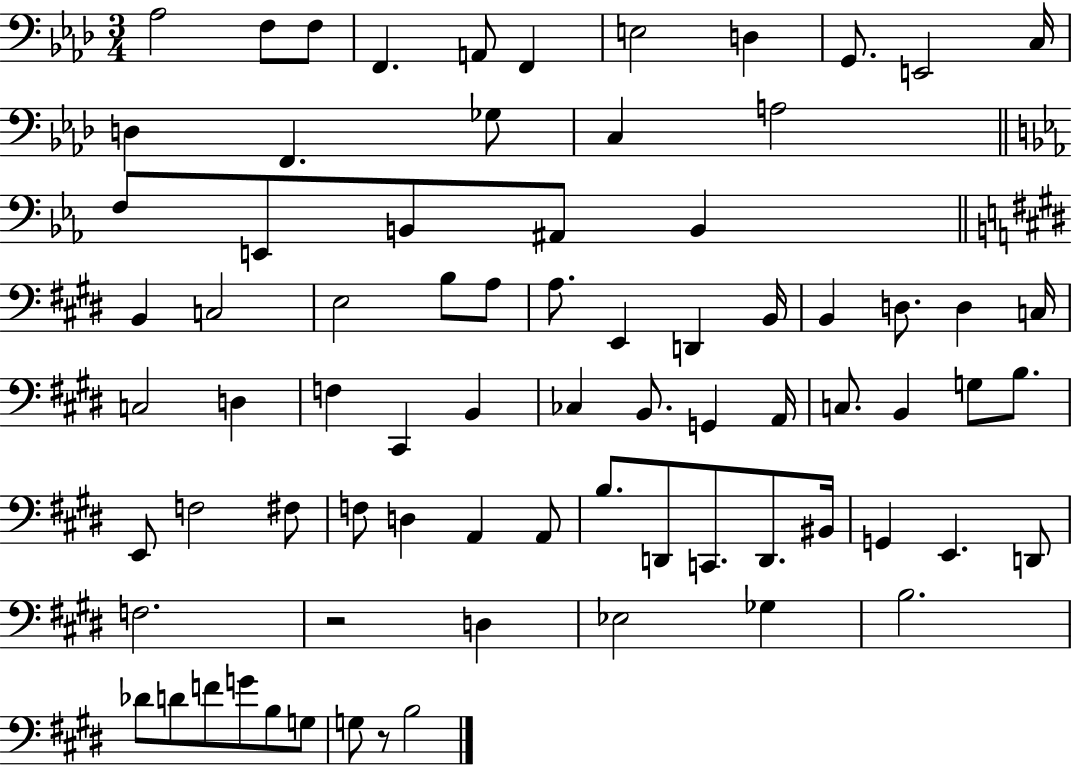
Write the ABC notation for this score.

X:1
T:
M:3/4
L:1/8
K:Ab clef=bass
A,4 F, F, | F,,3 =A,, F,,2 | =E,4 =D,2 | G,,3/2 =E,,4 C,/2 |
=D,2 F,,3 _G, | C,2 =A,4 ||
K:Cm clef=bass
F, =E,, =B,, ^A,, =B,,2 ||
K:E clef=bass
B,,2 =C,4 | E,4 B, A, | A,3/2 E,,2 =D,,2 B,,/2 | B,,2 =D,3/2 =D,2 =C,/2 |
=C,4 =D,2 | =F,2 C,,2 B,,2 | _C,2 B,,3/2 =G,,2 A,,/2 | =C,3/2 B,,2 =G, B,3/2 |
E,, =F,4 ^F, | =F, =D,2 A,,2 A,, | B,3/2 =D,, =C,,3/2 =D,,3/2 ^B,,/2 | =G,,2 E,,3 =D,, |
=F,6 | z4 =D,2 | _E,4 _G,2 | B,6 |
_D =D =F =G B, =G, | =G, z B,4 |]